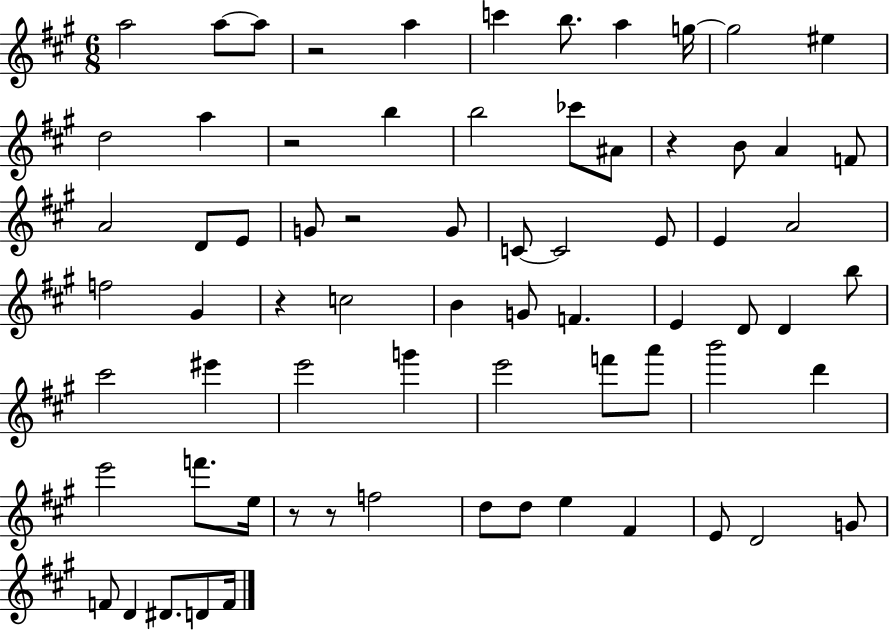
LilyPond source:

{
  \clef treble
  \numericTimeSignature
  \time 6/8
  \key a \major
  a''2 a''8~ a''8 | r2 a''4 | c'''4 b''8. a''4 g''16~ | g''2 eis''4 | \break d''2 a''4 | r2 b''4 | b''2 ces'''8 ais'8 | r4 b'8 a'4 f'8 | \break a'2 d'8 e'8 | g'8 r2 g'8 | c'8~ c'2 e'8 | e'4 a'2 | \break f''2 gis'4 | r4 c''2 | b'4 g'8 f'4. | e'4 d'8 d'4 b''8 | \break cis'''2 eis'''4 | e'''2 g'''4 | e'''2 f'''8 a'''8 | b'''2 d'''4 | \break e'''2 f'''8. e''16 | r8 r8 f''2 | d''8 d''8 e''4 fis'4 | e'8 d'2 g'8 | \break f'8 d'4 dis'8. d'8 f'16 | \bar "|."
}